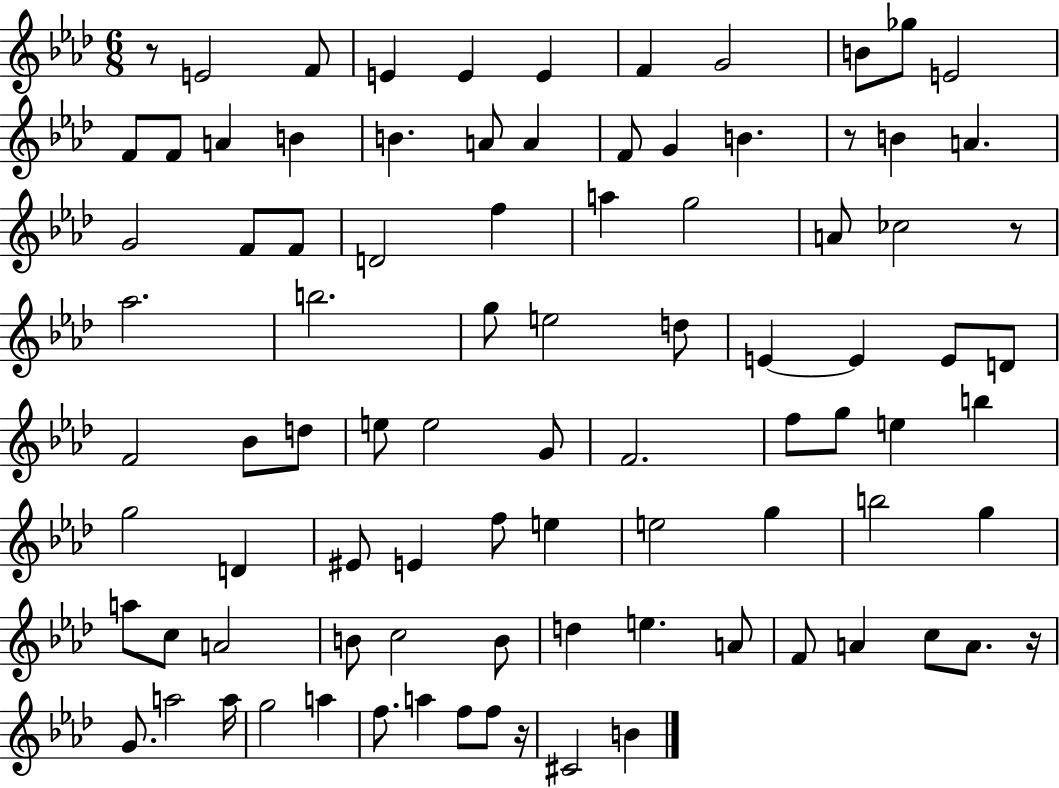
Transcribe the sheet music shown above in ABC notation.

X:1
T:
M:6/8
L:1/8
K:Ab
z =E4 F | =E2 =E2 =E2 | F2 G4 | =B _g =E4 |
F F =A2 =B2 | =B3 =A =A2 | F G2 =B3 | z =B2 =A3 |
G4 F F | =D4 f2 | =a2 g4 | =A _c4 z |
a6 | =b6 | g =e4 =d | =E2- =E2 =E =D |
F4 B =d | =e =e4 G | F6 | f g =e2 =b2 |
g4 =D2 | ^E =E2 f =e2 | =e4 g2 | =b4 g2 |
=a c =A4 | =B c4 =B | =d2 =e3 =A | F =A2 c =A3/2 z/2 |
G3/2 =a4 =a/2 | g4 =a2 | f3/2 =a2 f f z/2 | ^C4 =B2 |]